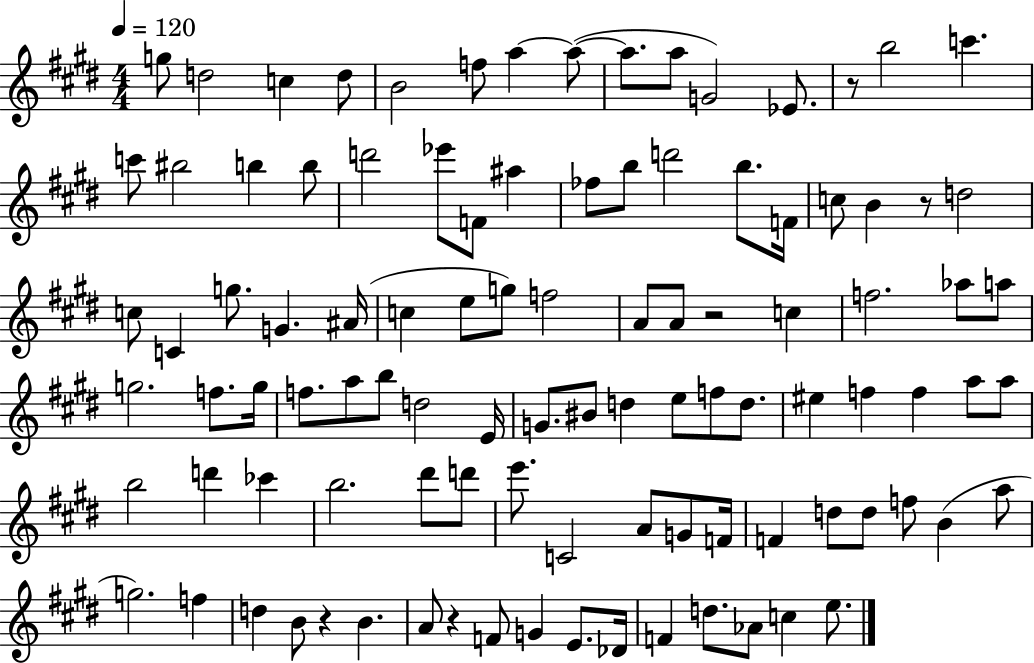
{
  \clef treble
  \numericTimeSignature
  \time 4/4
  \key e \major
  \tempo 4 = 120
  g''8 d''2 c''4 d''8 | b'2 f''8 a''4~ a''8~( | a''8. a''8 g'2) ees'8. | r8 b''2 c'''4. | \break c'''8 bis''2 b''4 b''8 | d'''2 ees'''8 f'8 ais''4 | fes''8 b''8 d'''2 b''8. f'16 | c''8 b'4 r8 d''2 | \break c''8 c'4 g''8. g'4. ais'16( | c''4 e''8 g''8) f''2 | a'8 a'8 r2 c''4 | f''2. aes''8 a''8 | \break g''2. f''8. g''16 | f''8. a''8 b''8 d''2 e'16 | g'8. bis'8 d''4 e''8 f''8 d''8. | eis''4 f''4 f''4 a''8 a''8 | \break b''2 d'''4 ces'''4 | b''2. dis'''8 d'''8 | e'''8. c'2 a'8 g'8 f'16 | f'4 d''8 d''8 f''8 b'4( a''8 | \break g''2.) f''4 | d''4 b'8 r4 b'4. | a'8 r4 f'8 g'4 e'8. des'16 | f'4 d''8. aes'8 c''4 e''8. | \break \bar "|."
}